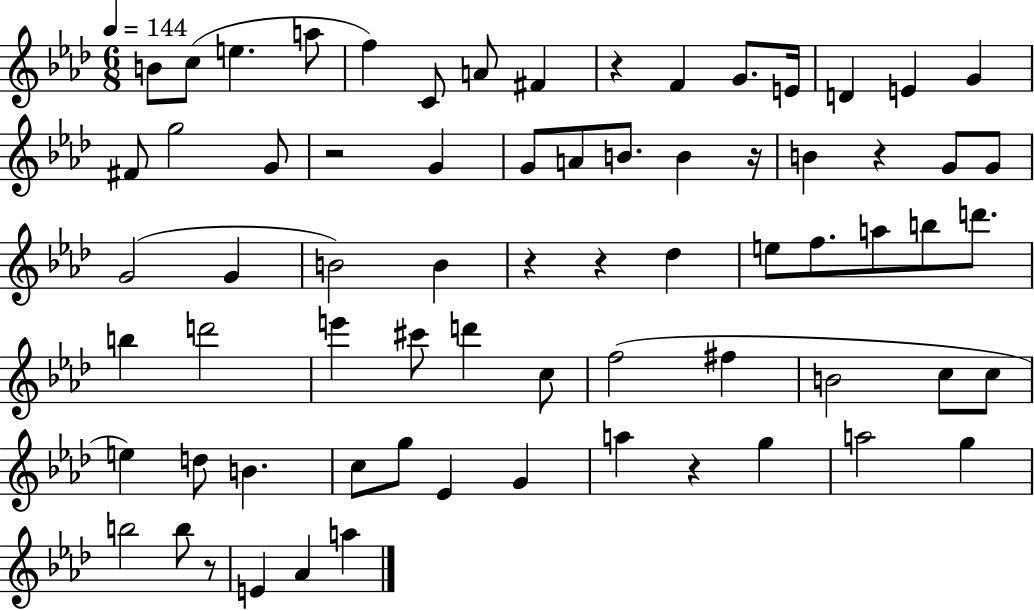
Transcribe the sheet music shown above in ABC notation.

X:1
T:
M:6/8
L:1/8
Q:1/4=144
K:Ab
=B (c =e3 =a | f2) C =A ^F2 | z2 F2 G3/2 =E/2 | =D2 =E2 G2 |
^F g4 G | z4 G2 | G =A =B3/2 =B2 z/2 | =B2 z2 G G |
(G4 G2 | =B4) =B2 | z2 z2 d2 | =e f3/2 =a =b =d'3/2 |
=b2 =d'4 | =e'2 ^c' =d'2 =c | (f4 ^f2 | =B4 c c |
=e2) =d =B3 | c g E2 G2 | =a2 z2 g2 | =a4 g2 |
=b4 =b z | =E2 A2 =a2 |]